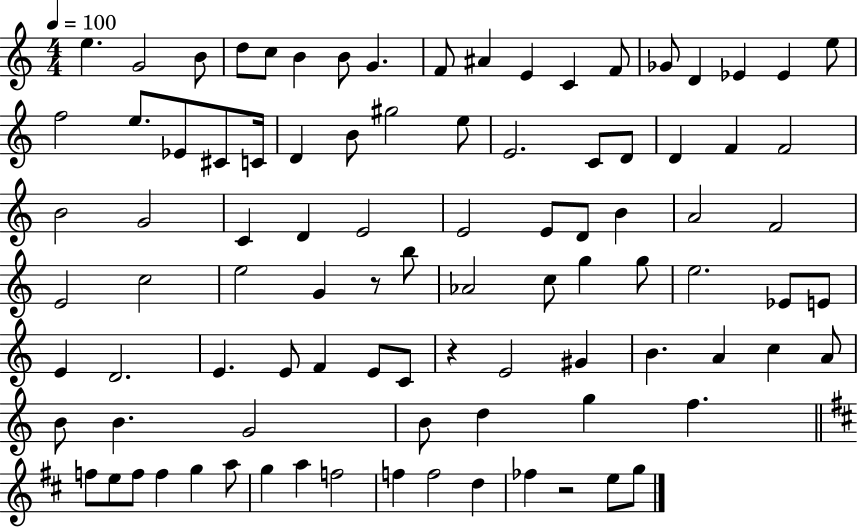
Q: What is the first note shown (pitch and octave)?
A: E5